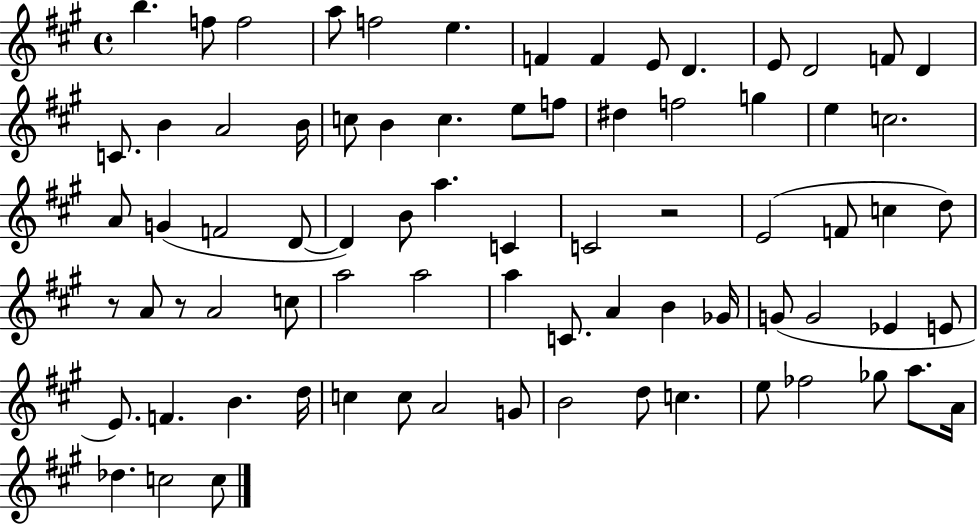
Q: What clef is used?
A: treble